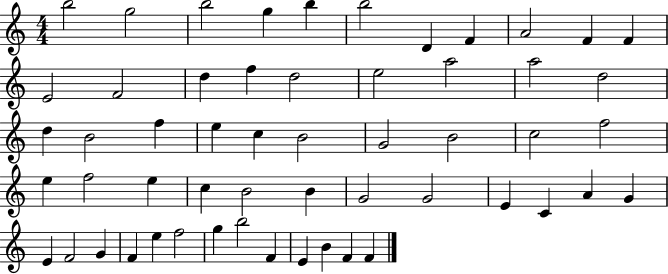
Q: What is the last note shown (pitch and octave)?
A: F4